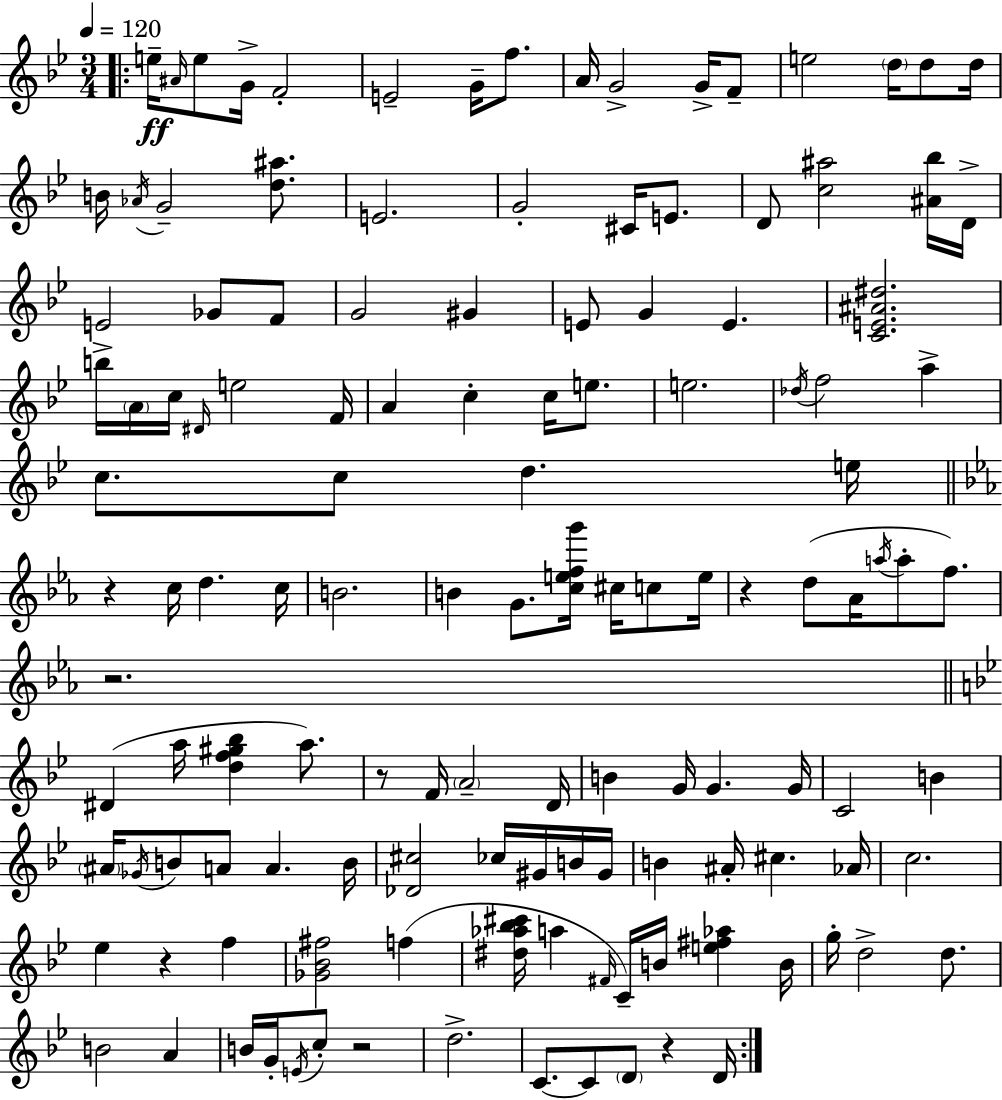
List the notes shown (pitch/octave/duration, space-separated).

E5/s {A#4/s} E5/e G4/s F4/h E4/h G4/s F5/e. A4/s G4/h G4/s F4/e E5/h D5/s D5/e D5/s B4/s {Ab4/s} G4/h [D5,A#5]/e. E4/h. G4/h C#4/s E4/e. D4/e [C5,A#5]/h [A#4,Bb5]/s D4/s E4/h Gb4/e F4/e G4/h G#4/q E4/e G4/q E4/q. [C4,E4,A#4,D#5]/h. B5/s A4/s C5/s {D#4/s} E5/h F4/s A4/q C5/q C5/s E5/e. E5/h. {Db5/s} F5/h A5/q C5/e. C5/e D5/q. E5/s R/q C5/s D5/q. C5/s B4/h. B4/q G4/e. [C5,E5,F5,G6]/s C#5/s C5/e E5/s R/q D5/e Ab4/s {A5/s} A5/e F5/e. R/h. D#4/q A5/s [D5,F5,G#5,Bb5]/q A5/e. R/e F4/s A4/h D4/s B4/q G4/s G4/q. G4/s C4/h B4/q A#4/s {Gb4/s} B4/e A4/e A4/q. B4/s [Db4,C#5]/h Cb5/s G#4/s B4/s G#4/s B4/q A#4/s C#5/q. Ab4/s C5/h. Eb5/q R/q F5/q [Gb4,Bb4,F#5]/h F5/q [D#5,Ab5,Bb5,C#6]/s A5/q {F#4/s} C4/s B4/s [E5,F#5,Ab5]/q B4/s G5/s D5/h D5/e. B4/h A4/q B4/s G4/s {E4/s} C5/e R/h D5/h. C4/e. C4/e D4/e R/q D4/s